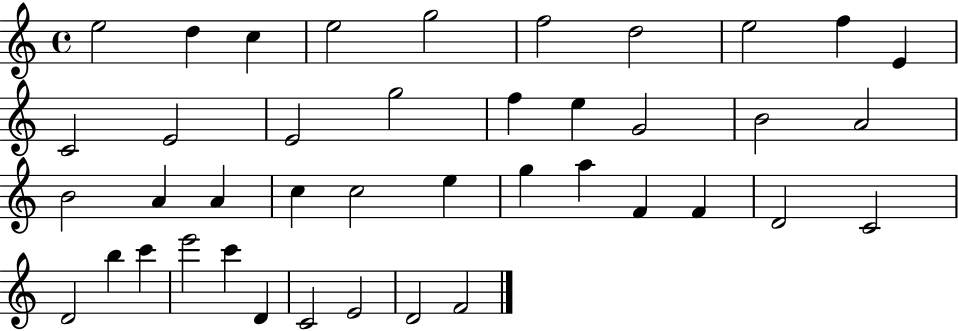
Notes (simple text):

E5/h D5/q C5/q E5/h G5/h F5/h D5/h E5/h F5/q E4/q C4/h E4/h E4/h G5/h F5/q E5/q G4/h B4/h A4/h B4/h A4/q A4/q C5/q C5/h E5/q G5/q A5/q F4/q F4/q D4/h C4/h D4/h B5/q C6/q E6/h C6/q D4/q C4/h E4/h D4/h F4/h